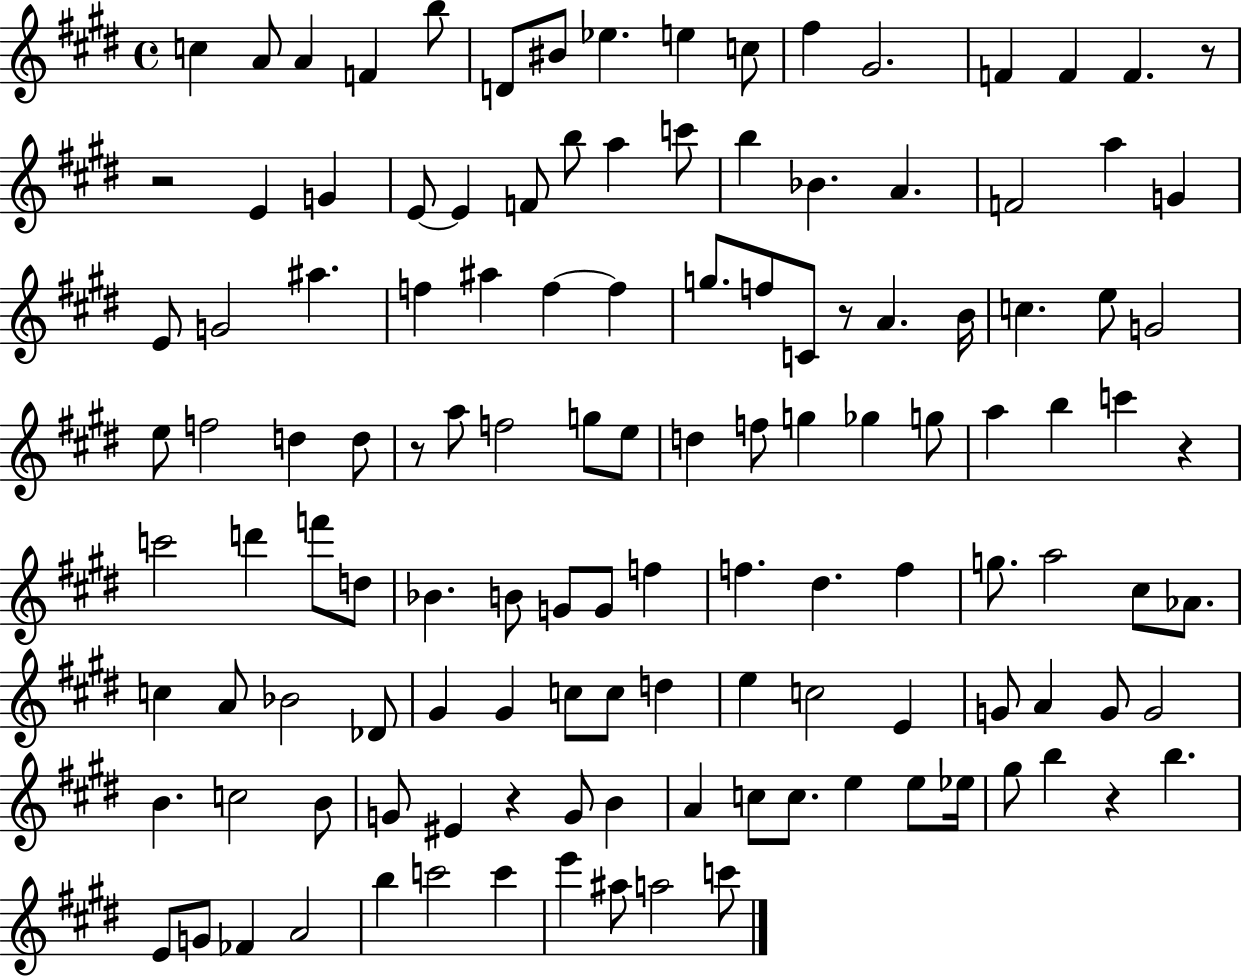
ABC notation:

X:1
T:
M:C
L:1/8
K:E
=c2 A A2 =F2 b | =D ^B _e3 =e2 =c | f2 G6 | =F2 =F2 =F3 z |
z4 E2 =G2 | E- E2 =F b a2 =c' | b2 _B3 A3 | =F4 a2 =G2 |
E =G4 ^a3 | =f2 ^a2 =f2- =f2 | =g3/2 =f =C z A3 B/2 | =c3 e =G4 |
e =f4 =d2 =d | z a =f4 =g e | =d2 =f =g2 _g2 =g | a2 b2 =c'2 z2 |
=c'4 =d'2 =f' =d | _B3 =B =G =G =f2 | =f3 d3 =f2 | =g3/2 a4 c _A3/2 |
=c2 A _B4 _D | G2 G2 =c =c =d2 | e2 =c4 E2 | =G A2 =G =G4 |
B3 =c4 B | =G ^E2 z2 =G B2 | A2 =c =c3/2 e2 e _e/2 | g b2 z2 b3 |
E =G _F2 A4 | b2 =c'4 =c'2 | e'2 ^a =a4 =c' |]